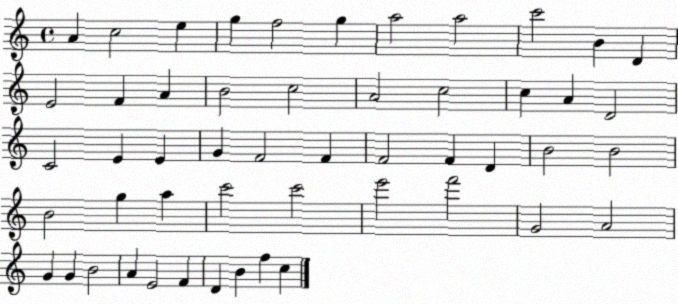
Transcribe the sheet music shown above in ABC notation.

X:1
T:
M:C
L:1/8
K:C
A2 c4 e2 | g2 f4 g2 | a4 a4 | c'4 B2 D2 |
E4 F2 A2 | B4 c4 | A4 c4 | c2 A2 D4 |
C4 E2 E2 | G2 F4 F2 | F4 F2 D2 | B4 B4 |
B4 g2 a2 | c'4 c'4 | e'4 f'4 | G4 A4 |
G2 G2 B4 | A2 E4 F2 | D2 B2 f2 c2 |]